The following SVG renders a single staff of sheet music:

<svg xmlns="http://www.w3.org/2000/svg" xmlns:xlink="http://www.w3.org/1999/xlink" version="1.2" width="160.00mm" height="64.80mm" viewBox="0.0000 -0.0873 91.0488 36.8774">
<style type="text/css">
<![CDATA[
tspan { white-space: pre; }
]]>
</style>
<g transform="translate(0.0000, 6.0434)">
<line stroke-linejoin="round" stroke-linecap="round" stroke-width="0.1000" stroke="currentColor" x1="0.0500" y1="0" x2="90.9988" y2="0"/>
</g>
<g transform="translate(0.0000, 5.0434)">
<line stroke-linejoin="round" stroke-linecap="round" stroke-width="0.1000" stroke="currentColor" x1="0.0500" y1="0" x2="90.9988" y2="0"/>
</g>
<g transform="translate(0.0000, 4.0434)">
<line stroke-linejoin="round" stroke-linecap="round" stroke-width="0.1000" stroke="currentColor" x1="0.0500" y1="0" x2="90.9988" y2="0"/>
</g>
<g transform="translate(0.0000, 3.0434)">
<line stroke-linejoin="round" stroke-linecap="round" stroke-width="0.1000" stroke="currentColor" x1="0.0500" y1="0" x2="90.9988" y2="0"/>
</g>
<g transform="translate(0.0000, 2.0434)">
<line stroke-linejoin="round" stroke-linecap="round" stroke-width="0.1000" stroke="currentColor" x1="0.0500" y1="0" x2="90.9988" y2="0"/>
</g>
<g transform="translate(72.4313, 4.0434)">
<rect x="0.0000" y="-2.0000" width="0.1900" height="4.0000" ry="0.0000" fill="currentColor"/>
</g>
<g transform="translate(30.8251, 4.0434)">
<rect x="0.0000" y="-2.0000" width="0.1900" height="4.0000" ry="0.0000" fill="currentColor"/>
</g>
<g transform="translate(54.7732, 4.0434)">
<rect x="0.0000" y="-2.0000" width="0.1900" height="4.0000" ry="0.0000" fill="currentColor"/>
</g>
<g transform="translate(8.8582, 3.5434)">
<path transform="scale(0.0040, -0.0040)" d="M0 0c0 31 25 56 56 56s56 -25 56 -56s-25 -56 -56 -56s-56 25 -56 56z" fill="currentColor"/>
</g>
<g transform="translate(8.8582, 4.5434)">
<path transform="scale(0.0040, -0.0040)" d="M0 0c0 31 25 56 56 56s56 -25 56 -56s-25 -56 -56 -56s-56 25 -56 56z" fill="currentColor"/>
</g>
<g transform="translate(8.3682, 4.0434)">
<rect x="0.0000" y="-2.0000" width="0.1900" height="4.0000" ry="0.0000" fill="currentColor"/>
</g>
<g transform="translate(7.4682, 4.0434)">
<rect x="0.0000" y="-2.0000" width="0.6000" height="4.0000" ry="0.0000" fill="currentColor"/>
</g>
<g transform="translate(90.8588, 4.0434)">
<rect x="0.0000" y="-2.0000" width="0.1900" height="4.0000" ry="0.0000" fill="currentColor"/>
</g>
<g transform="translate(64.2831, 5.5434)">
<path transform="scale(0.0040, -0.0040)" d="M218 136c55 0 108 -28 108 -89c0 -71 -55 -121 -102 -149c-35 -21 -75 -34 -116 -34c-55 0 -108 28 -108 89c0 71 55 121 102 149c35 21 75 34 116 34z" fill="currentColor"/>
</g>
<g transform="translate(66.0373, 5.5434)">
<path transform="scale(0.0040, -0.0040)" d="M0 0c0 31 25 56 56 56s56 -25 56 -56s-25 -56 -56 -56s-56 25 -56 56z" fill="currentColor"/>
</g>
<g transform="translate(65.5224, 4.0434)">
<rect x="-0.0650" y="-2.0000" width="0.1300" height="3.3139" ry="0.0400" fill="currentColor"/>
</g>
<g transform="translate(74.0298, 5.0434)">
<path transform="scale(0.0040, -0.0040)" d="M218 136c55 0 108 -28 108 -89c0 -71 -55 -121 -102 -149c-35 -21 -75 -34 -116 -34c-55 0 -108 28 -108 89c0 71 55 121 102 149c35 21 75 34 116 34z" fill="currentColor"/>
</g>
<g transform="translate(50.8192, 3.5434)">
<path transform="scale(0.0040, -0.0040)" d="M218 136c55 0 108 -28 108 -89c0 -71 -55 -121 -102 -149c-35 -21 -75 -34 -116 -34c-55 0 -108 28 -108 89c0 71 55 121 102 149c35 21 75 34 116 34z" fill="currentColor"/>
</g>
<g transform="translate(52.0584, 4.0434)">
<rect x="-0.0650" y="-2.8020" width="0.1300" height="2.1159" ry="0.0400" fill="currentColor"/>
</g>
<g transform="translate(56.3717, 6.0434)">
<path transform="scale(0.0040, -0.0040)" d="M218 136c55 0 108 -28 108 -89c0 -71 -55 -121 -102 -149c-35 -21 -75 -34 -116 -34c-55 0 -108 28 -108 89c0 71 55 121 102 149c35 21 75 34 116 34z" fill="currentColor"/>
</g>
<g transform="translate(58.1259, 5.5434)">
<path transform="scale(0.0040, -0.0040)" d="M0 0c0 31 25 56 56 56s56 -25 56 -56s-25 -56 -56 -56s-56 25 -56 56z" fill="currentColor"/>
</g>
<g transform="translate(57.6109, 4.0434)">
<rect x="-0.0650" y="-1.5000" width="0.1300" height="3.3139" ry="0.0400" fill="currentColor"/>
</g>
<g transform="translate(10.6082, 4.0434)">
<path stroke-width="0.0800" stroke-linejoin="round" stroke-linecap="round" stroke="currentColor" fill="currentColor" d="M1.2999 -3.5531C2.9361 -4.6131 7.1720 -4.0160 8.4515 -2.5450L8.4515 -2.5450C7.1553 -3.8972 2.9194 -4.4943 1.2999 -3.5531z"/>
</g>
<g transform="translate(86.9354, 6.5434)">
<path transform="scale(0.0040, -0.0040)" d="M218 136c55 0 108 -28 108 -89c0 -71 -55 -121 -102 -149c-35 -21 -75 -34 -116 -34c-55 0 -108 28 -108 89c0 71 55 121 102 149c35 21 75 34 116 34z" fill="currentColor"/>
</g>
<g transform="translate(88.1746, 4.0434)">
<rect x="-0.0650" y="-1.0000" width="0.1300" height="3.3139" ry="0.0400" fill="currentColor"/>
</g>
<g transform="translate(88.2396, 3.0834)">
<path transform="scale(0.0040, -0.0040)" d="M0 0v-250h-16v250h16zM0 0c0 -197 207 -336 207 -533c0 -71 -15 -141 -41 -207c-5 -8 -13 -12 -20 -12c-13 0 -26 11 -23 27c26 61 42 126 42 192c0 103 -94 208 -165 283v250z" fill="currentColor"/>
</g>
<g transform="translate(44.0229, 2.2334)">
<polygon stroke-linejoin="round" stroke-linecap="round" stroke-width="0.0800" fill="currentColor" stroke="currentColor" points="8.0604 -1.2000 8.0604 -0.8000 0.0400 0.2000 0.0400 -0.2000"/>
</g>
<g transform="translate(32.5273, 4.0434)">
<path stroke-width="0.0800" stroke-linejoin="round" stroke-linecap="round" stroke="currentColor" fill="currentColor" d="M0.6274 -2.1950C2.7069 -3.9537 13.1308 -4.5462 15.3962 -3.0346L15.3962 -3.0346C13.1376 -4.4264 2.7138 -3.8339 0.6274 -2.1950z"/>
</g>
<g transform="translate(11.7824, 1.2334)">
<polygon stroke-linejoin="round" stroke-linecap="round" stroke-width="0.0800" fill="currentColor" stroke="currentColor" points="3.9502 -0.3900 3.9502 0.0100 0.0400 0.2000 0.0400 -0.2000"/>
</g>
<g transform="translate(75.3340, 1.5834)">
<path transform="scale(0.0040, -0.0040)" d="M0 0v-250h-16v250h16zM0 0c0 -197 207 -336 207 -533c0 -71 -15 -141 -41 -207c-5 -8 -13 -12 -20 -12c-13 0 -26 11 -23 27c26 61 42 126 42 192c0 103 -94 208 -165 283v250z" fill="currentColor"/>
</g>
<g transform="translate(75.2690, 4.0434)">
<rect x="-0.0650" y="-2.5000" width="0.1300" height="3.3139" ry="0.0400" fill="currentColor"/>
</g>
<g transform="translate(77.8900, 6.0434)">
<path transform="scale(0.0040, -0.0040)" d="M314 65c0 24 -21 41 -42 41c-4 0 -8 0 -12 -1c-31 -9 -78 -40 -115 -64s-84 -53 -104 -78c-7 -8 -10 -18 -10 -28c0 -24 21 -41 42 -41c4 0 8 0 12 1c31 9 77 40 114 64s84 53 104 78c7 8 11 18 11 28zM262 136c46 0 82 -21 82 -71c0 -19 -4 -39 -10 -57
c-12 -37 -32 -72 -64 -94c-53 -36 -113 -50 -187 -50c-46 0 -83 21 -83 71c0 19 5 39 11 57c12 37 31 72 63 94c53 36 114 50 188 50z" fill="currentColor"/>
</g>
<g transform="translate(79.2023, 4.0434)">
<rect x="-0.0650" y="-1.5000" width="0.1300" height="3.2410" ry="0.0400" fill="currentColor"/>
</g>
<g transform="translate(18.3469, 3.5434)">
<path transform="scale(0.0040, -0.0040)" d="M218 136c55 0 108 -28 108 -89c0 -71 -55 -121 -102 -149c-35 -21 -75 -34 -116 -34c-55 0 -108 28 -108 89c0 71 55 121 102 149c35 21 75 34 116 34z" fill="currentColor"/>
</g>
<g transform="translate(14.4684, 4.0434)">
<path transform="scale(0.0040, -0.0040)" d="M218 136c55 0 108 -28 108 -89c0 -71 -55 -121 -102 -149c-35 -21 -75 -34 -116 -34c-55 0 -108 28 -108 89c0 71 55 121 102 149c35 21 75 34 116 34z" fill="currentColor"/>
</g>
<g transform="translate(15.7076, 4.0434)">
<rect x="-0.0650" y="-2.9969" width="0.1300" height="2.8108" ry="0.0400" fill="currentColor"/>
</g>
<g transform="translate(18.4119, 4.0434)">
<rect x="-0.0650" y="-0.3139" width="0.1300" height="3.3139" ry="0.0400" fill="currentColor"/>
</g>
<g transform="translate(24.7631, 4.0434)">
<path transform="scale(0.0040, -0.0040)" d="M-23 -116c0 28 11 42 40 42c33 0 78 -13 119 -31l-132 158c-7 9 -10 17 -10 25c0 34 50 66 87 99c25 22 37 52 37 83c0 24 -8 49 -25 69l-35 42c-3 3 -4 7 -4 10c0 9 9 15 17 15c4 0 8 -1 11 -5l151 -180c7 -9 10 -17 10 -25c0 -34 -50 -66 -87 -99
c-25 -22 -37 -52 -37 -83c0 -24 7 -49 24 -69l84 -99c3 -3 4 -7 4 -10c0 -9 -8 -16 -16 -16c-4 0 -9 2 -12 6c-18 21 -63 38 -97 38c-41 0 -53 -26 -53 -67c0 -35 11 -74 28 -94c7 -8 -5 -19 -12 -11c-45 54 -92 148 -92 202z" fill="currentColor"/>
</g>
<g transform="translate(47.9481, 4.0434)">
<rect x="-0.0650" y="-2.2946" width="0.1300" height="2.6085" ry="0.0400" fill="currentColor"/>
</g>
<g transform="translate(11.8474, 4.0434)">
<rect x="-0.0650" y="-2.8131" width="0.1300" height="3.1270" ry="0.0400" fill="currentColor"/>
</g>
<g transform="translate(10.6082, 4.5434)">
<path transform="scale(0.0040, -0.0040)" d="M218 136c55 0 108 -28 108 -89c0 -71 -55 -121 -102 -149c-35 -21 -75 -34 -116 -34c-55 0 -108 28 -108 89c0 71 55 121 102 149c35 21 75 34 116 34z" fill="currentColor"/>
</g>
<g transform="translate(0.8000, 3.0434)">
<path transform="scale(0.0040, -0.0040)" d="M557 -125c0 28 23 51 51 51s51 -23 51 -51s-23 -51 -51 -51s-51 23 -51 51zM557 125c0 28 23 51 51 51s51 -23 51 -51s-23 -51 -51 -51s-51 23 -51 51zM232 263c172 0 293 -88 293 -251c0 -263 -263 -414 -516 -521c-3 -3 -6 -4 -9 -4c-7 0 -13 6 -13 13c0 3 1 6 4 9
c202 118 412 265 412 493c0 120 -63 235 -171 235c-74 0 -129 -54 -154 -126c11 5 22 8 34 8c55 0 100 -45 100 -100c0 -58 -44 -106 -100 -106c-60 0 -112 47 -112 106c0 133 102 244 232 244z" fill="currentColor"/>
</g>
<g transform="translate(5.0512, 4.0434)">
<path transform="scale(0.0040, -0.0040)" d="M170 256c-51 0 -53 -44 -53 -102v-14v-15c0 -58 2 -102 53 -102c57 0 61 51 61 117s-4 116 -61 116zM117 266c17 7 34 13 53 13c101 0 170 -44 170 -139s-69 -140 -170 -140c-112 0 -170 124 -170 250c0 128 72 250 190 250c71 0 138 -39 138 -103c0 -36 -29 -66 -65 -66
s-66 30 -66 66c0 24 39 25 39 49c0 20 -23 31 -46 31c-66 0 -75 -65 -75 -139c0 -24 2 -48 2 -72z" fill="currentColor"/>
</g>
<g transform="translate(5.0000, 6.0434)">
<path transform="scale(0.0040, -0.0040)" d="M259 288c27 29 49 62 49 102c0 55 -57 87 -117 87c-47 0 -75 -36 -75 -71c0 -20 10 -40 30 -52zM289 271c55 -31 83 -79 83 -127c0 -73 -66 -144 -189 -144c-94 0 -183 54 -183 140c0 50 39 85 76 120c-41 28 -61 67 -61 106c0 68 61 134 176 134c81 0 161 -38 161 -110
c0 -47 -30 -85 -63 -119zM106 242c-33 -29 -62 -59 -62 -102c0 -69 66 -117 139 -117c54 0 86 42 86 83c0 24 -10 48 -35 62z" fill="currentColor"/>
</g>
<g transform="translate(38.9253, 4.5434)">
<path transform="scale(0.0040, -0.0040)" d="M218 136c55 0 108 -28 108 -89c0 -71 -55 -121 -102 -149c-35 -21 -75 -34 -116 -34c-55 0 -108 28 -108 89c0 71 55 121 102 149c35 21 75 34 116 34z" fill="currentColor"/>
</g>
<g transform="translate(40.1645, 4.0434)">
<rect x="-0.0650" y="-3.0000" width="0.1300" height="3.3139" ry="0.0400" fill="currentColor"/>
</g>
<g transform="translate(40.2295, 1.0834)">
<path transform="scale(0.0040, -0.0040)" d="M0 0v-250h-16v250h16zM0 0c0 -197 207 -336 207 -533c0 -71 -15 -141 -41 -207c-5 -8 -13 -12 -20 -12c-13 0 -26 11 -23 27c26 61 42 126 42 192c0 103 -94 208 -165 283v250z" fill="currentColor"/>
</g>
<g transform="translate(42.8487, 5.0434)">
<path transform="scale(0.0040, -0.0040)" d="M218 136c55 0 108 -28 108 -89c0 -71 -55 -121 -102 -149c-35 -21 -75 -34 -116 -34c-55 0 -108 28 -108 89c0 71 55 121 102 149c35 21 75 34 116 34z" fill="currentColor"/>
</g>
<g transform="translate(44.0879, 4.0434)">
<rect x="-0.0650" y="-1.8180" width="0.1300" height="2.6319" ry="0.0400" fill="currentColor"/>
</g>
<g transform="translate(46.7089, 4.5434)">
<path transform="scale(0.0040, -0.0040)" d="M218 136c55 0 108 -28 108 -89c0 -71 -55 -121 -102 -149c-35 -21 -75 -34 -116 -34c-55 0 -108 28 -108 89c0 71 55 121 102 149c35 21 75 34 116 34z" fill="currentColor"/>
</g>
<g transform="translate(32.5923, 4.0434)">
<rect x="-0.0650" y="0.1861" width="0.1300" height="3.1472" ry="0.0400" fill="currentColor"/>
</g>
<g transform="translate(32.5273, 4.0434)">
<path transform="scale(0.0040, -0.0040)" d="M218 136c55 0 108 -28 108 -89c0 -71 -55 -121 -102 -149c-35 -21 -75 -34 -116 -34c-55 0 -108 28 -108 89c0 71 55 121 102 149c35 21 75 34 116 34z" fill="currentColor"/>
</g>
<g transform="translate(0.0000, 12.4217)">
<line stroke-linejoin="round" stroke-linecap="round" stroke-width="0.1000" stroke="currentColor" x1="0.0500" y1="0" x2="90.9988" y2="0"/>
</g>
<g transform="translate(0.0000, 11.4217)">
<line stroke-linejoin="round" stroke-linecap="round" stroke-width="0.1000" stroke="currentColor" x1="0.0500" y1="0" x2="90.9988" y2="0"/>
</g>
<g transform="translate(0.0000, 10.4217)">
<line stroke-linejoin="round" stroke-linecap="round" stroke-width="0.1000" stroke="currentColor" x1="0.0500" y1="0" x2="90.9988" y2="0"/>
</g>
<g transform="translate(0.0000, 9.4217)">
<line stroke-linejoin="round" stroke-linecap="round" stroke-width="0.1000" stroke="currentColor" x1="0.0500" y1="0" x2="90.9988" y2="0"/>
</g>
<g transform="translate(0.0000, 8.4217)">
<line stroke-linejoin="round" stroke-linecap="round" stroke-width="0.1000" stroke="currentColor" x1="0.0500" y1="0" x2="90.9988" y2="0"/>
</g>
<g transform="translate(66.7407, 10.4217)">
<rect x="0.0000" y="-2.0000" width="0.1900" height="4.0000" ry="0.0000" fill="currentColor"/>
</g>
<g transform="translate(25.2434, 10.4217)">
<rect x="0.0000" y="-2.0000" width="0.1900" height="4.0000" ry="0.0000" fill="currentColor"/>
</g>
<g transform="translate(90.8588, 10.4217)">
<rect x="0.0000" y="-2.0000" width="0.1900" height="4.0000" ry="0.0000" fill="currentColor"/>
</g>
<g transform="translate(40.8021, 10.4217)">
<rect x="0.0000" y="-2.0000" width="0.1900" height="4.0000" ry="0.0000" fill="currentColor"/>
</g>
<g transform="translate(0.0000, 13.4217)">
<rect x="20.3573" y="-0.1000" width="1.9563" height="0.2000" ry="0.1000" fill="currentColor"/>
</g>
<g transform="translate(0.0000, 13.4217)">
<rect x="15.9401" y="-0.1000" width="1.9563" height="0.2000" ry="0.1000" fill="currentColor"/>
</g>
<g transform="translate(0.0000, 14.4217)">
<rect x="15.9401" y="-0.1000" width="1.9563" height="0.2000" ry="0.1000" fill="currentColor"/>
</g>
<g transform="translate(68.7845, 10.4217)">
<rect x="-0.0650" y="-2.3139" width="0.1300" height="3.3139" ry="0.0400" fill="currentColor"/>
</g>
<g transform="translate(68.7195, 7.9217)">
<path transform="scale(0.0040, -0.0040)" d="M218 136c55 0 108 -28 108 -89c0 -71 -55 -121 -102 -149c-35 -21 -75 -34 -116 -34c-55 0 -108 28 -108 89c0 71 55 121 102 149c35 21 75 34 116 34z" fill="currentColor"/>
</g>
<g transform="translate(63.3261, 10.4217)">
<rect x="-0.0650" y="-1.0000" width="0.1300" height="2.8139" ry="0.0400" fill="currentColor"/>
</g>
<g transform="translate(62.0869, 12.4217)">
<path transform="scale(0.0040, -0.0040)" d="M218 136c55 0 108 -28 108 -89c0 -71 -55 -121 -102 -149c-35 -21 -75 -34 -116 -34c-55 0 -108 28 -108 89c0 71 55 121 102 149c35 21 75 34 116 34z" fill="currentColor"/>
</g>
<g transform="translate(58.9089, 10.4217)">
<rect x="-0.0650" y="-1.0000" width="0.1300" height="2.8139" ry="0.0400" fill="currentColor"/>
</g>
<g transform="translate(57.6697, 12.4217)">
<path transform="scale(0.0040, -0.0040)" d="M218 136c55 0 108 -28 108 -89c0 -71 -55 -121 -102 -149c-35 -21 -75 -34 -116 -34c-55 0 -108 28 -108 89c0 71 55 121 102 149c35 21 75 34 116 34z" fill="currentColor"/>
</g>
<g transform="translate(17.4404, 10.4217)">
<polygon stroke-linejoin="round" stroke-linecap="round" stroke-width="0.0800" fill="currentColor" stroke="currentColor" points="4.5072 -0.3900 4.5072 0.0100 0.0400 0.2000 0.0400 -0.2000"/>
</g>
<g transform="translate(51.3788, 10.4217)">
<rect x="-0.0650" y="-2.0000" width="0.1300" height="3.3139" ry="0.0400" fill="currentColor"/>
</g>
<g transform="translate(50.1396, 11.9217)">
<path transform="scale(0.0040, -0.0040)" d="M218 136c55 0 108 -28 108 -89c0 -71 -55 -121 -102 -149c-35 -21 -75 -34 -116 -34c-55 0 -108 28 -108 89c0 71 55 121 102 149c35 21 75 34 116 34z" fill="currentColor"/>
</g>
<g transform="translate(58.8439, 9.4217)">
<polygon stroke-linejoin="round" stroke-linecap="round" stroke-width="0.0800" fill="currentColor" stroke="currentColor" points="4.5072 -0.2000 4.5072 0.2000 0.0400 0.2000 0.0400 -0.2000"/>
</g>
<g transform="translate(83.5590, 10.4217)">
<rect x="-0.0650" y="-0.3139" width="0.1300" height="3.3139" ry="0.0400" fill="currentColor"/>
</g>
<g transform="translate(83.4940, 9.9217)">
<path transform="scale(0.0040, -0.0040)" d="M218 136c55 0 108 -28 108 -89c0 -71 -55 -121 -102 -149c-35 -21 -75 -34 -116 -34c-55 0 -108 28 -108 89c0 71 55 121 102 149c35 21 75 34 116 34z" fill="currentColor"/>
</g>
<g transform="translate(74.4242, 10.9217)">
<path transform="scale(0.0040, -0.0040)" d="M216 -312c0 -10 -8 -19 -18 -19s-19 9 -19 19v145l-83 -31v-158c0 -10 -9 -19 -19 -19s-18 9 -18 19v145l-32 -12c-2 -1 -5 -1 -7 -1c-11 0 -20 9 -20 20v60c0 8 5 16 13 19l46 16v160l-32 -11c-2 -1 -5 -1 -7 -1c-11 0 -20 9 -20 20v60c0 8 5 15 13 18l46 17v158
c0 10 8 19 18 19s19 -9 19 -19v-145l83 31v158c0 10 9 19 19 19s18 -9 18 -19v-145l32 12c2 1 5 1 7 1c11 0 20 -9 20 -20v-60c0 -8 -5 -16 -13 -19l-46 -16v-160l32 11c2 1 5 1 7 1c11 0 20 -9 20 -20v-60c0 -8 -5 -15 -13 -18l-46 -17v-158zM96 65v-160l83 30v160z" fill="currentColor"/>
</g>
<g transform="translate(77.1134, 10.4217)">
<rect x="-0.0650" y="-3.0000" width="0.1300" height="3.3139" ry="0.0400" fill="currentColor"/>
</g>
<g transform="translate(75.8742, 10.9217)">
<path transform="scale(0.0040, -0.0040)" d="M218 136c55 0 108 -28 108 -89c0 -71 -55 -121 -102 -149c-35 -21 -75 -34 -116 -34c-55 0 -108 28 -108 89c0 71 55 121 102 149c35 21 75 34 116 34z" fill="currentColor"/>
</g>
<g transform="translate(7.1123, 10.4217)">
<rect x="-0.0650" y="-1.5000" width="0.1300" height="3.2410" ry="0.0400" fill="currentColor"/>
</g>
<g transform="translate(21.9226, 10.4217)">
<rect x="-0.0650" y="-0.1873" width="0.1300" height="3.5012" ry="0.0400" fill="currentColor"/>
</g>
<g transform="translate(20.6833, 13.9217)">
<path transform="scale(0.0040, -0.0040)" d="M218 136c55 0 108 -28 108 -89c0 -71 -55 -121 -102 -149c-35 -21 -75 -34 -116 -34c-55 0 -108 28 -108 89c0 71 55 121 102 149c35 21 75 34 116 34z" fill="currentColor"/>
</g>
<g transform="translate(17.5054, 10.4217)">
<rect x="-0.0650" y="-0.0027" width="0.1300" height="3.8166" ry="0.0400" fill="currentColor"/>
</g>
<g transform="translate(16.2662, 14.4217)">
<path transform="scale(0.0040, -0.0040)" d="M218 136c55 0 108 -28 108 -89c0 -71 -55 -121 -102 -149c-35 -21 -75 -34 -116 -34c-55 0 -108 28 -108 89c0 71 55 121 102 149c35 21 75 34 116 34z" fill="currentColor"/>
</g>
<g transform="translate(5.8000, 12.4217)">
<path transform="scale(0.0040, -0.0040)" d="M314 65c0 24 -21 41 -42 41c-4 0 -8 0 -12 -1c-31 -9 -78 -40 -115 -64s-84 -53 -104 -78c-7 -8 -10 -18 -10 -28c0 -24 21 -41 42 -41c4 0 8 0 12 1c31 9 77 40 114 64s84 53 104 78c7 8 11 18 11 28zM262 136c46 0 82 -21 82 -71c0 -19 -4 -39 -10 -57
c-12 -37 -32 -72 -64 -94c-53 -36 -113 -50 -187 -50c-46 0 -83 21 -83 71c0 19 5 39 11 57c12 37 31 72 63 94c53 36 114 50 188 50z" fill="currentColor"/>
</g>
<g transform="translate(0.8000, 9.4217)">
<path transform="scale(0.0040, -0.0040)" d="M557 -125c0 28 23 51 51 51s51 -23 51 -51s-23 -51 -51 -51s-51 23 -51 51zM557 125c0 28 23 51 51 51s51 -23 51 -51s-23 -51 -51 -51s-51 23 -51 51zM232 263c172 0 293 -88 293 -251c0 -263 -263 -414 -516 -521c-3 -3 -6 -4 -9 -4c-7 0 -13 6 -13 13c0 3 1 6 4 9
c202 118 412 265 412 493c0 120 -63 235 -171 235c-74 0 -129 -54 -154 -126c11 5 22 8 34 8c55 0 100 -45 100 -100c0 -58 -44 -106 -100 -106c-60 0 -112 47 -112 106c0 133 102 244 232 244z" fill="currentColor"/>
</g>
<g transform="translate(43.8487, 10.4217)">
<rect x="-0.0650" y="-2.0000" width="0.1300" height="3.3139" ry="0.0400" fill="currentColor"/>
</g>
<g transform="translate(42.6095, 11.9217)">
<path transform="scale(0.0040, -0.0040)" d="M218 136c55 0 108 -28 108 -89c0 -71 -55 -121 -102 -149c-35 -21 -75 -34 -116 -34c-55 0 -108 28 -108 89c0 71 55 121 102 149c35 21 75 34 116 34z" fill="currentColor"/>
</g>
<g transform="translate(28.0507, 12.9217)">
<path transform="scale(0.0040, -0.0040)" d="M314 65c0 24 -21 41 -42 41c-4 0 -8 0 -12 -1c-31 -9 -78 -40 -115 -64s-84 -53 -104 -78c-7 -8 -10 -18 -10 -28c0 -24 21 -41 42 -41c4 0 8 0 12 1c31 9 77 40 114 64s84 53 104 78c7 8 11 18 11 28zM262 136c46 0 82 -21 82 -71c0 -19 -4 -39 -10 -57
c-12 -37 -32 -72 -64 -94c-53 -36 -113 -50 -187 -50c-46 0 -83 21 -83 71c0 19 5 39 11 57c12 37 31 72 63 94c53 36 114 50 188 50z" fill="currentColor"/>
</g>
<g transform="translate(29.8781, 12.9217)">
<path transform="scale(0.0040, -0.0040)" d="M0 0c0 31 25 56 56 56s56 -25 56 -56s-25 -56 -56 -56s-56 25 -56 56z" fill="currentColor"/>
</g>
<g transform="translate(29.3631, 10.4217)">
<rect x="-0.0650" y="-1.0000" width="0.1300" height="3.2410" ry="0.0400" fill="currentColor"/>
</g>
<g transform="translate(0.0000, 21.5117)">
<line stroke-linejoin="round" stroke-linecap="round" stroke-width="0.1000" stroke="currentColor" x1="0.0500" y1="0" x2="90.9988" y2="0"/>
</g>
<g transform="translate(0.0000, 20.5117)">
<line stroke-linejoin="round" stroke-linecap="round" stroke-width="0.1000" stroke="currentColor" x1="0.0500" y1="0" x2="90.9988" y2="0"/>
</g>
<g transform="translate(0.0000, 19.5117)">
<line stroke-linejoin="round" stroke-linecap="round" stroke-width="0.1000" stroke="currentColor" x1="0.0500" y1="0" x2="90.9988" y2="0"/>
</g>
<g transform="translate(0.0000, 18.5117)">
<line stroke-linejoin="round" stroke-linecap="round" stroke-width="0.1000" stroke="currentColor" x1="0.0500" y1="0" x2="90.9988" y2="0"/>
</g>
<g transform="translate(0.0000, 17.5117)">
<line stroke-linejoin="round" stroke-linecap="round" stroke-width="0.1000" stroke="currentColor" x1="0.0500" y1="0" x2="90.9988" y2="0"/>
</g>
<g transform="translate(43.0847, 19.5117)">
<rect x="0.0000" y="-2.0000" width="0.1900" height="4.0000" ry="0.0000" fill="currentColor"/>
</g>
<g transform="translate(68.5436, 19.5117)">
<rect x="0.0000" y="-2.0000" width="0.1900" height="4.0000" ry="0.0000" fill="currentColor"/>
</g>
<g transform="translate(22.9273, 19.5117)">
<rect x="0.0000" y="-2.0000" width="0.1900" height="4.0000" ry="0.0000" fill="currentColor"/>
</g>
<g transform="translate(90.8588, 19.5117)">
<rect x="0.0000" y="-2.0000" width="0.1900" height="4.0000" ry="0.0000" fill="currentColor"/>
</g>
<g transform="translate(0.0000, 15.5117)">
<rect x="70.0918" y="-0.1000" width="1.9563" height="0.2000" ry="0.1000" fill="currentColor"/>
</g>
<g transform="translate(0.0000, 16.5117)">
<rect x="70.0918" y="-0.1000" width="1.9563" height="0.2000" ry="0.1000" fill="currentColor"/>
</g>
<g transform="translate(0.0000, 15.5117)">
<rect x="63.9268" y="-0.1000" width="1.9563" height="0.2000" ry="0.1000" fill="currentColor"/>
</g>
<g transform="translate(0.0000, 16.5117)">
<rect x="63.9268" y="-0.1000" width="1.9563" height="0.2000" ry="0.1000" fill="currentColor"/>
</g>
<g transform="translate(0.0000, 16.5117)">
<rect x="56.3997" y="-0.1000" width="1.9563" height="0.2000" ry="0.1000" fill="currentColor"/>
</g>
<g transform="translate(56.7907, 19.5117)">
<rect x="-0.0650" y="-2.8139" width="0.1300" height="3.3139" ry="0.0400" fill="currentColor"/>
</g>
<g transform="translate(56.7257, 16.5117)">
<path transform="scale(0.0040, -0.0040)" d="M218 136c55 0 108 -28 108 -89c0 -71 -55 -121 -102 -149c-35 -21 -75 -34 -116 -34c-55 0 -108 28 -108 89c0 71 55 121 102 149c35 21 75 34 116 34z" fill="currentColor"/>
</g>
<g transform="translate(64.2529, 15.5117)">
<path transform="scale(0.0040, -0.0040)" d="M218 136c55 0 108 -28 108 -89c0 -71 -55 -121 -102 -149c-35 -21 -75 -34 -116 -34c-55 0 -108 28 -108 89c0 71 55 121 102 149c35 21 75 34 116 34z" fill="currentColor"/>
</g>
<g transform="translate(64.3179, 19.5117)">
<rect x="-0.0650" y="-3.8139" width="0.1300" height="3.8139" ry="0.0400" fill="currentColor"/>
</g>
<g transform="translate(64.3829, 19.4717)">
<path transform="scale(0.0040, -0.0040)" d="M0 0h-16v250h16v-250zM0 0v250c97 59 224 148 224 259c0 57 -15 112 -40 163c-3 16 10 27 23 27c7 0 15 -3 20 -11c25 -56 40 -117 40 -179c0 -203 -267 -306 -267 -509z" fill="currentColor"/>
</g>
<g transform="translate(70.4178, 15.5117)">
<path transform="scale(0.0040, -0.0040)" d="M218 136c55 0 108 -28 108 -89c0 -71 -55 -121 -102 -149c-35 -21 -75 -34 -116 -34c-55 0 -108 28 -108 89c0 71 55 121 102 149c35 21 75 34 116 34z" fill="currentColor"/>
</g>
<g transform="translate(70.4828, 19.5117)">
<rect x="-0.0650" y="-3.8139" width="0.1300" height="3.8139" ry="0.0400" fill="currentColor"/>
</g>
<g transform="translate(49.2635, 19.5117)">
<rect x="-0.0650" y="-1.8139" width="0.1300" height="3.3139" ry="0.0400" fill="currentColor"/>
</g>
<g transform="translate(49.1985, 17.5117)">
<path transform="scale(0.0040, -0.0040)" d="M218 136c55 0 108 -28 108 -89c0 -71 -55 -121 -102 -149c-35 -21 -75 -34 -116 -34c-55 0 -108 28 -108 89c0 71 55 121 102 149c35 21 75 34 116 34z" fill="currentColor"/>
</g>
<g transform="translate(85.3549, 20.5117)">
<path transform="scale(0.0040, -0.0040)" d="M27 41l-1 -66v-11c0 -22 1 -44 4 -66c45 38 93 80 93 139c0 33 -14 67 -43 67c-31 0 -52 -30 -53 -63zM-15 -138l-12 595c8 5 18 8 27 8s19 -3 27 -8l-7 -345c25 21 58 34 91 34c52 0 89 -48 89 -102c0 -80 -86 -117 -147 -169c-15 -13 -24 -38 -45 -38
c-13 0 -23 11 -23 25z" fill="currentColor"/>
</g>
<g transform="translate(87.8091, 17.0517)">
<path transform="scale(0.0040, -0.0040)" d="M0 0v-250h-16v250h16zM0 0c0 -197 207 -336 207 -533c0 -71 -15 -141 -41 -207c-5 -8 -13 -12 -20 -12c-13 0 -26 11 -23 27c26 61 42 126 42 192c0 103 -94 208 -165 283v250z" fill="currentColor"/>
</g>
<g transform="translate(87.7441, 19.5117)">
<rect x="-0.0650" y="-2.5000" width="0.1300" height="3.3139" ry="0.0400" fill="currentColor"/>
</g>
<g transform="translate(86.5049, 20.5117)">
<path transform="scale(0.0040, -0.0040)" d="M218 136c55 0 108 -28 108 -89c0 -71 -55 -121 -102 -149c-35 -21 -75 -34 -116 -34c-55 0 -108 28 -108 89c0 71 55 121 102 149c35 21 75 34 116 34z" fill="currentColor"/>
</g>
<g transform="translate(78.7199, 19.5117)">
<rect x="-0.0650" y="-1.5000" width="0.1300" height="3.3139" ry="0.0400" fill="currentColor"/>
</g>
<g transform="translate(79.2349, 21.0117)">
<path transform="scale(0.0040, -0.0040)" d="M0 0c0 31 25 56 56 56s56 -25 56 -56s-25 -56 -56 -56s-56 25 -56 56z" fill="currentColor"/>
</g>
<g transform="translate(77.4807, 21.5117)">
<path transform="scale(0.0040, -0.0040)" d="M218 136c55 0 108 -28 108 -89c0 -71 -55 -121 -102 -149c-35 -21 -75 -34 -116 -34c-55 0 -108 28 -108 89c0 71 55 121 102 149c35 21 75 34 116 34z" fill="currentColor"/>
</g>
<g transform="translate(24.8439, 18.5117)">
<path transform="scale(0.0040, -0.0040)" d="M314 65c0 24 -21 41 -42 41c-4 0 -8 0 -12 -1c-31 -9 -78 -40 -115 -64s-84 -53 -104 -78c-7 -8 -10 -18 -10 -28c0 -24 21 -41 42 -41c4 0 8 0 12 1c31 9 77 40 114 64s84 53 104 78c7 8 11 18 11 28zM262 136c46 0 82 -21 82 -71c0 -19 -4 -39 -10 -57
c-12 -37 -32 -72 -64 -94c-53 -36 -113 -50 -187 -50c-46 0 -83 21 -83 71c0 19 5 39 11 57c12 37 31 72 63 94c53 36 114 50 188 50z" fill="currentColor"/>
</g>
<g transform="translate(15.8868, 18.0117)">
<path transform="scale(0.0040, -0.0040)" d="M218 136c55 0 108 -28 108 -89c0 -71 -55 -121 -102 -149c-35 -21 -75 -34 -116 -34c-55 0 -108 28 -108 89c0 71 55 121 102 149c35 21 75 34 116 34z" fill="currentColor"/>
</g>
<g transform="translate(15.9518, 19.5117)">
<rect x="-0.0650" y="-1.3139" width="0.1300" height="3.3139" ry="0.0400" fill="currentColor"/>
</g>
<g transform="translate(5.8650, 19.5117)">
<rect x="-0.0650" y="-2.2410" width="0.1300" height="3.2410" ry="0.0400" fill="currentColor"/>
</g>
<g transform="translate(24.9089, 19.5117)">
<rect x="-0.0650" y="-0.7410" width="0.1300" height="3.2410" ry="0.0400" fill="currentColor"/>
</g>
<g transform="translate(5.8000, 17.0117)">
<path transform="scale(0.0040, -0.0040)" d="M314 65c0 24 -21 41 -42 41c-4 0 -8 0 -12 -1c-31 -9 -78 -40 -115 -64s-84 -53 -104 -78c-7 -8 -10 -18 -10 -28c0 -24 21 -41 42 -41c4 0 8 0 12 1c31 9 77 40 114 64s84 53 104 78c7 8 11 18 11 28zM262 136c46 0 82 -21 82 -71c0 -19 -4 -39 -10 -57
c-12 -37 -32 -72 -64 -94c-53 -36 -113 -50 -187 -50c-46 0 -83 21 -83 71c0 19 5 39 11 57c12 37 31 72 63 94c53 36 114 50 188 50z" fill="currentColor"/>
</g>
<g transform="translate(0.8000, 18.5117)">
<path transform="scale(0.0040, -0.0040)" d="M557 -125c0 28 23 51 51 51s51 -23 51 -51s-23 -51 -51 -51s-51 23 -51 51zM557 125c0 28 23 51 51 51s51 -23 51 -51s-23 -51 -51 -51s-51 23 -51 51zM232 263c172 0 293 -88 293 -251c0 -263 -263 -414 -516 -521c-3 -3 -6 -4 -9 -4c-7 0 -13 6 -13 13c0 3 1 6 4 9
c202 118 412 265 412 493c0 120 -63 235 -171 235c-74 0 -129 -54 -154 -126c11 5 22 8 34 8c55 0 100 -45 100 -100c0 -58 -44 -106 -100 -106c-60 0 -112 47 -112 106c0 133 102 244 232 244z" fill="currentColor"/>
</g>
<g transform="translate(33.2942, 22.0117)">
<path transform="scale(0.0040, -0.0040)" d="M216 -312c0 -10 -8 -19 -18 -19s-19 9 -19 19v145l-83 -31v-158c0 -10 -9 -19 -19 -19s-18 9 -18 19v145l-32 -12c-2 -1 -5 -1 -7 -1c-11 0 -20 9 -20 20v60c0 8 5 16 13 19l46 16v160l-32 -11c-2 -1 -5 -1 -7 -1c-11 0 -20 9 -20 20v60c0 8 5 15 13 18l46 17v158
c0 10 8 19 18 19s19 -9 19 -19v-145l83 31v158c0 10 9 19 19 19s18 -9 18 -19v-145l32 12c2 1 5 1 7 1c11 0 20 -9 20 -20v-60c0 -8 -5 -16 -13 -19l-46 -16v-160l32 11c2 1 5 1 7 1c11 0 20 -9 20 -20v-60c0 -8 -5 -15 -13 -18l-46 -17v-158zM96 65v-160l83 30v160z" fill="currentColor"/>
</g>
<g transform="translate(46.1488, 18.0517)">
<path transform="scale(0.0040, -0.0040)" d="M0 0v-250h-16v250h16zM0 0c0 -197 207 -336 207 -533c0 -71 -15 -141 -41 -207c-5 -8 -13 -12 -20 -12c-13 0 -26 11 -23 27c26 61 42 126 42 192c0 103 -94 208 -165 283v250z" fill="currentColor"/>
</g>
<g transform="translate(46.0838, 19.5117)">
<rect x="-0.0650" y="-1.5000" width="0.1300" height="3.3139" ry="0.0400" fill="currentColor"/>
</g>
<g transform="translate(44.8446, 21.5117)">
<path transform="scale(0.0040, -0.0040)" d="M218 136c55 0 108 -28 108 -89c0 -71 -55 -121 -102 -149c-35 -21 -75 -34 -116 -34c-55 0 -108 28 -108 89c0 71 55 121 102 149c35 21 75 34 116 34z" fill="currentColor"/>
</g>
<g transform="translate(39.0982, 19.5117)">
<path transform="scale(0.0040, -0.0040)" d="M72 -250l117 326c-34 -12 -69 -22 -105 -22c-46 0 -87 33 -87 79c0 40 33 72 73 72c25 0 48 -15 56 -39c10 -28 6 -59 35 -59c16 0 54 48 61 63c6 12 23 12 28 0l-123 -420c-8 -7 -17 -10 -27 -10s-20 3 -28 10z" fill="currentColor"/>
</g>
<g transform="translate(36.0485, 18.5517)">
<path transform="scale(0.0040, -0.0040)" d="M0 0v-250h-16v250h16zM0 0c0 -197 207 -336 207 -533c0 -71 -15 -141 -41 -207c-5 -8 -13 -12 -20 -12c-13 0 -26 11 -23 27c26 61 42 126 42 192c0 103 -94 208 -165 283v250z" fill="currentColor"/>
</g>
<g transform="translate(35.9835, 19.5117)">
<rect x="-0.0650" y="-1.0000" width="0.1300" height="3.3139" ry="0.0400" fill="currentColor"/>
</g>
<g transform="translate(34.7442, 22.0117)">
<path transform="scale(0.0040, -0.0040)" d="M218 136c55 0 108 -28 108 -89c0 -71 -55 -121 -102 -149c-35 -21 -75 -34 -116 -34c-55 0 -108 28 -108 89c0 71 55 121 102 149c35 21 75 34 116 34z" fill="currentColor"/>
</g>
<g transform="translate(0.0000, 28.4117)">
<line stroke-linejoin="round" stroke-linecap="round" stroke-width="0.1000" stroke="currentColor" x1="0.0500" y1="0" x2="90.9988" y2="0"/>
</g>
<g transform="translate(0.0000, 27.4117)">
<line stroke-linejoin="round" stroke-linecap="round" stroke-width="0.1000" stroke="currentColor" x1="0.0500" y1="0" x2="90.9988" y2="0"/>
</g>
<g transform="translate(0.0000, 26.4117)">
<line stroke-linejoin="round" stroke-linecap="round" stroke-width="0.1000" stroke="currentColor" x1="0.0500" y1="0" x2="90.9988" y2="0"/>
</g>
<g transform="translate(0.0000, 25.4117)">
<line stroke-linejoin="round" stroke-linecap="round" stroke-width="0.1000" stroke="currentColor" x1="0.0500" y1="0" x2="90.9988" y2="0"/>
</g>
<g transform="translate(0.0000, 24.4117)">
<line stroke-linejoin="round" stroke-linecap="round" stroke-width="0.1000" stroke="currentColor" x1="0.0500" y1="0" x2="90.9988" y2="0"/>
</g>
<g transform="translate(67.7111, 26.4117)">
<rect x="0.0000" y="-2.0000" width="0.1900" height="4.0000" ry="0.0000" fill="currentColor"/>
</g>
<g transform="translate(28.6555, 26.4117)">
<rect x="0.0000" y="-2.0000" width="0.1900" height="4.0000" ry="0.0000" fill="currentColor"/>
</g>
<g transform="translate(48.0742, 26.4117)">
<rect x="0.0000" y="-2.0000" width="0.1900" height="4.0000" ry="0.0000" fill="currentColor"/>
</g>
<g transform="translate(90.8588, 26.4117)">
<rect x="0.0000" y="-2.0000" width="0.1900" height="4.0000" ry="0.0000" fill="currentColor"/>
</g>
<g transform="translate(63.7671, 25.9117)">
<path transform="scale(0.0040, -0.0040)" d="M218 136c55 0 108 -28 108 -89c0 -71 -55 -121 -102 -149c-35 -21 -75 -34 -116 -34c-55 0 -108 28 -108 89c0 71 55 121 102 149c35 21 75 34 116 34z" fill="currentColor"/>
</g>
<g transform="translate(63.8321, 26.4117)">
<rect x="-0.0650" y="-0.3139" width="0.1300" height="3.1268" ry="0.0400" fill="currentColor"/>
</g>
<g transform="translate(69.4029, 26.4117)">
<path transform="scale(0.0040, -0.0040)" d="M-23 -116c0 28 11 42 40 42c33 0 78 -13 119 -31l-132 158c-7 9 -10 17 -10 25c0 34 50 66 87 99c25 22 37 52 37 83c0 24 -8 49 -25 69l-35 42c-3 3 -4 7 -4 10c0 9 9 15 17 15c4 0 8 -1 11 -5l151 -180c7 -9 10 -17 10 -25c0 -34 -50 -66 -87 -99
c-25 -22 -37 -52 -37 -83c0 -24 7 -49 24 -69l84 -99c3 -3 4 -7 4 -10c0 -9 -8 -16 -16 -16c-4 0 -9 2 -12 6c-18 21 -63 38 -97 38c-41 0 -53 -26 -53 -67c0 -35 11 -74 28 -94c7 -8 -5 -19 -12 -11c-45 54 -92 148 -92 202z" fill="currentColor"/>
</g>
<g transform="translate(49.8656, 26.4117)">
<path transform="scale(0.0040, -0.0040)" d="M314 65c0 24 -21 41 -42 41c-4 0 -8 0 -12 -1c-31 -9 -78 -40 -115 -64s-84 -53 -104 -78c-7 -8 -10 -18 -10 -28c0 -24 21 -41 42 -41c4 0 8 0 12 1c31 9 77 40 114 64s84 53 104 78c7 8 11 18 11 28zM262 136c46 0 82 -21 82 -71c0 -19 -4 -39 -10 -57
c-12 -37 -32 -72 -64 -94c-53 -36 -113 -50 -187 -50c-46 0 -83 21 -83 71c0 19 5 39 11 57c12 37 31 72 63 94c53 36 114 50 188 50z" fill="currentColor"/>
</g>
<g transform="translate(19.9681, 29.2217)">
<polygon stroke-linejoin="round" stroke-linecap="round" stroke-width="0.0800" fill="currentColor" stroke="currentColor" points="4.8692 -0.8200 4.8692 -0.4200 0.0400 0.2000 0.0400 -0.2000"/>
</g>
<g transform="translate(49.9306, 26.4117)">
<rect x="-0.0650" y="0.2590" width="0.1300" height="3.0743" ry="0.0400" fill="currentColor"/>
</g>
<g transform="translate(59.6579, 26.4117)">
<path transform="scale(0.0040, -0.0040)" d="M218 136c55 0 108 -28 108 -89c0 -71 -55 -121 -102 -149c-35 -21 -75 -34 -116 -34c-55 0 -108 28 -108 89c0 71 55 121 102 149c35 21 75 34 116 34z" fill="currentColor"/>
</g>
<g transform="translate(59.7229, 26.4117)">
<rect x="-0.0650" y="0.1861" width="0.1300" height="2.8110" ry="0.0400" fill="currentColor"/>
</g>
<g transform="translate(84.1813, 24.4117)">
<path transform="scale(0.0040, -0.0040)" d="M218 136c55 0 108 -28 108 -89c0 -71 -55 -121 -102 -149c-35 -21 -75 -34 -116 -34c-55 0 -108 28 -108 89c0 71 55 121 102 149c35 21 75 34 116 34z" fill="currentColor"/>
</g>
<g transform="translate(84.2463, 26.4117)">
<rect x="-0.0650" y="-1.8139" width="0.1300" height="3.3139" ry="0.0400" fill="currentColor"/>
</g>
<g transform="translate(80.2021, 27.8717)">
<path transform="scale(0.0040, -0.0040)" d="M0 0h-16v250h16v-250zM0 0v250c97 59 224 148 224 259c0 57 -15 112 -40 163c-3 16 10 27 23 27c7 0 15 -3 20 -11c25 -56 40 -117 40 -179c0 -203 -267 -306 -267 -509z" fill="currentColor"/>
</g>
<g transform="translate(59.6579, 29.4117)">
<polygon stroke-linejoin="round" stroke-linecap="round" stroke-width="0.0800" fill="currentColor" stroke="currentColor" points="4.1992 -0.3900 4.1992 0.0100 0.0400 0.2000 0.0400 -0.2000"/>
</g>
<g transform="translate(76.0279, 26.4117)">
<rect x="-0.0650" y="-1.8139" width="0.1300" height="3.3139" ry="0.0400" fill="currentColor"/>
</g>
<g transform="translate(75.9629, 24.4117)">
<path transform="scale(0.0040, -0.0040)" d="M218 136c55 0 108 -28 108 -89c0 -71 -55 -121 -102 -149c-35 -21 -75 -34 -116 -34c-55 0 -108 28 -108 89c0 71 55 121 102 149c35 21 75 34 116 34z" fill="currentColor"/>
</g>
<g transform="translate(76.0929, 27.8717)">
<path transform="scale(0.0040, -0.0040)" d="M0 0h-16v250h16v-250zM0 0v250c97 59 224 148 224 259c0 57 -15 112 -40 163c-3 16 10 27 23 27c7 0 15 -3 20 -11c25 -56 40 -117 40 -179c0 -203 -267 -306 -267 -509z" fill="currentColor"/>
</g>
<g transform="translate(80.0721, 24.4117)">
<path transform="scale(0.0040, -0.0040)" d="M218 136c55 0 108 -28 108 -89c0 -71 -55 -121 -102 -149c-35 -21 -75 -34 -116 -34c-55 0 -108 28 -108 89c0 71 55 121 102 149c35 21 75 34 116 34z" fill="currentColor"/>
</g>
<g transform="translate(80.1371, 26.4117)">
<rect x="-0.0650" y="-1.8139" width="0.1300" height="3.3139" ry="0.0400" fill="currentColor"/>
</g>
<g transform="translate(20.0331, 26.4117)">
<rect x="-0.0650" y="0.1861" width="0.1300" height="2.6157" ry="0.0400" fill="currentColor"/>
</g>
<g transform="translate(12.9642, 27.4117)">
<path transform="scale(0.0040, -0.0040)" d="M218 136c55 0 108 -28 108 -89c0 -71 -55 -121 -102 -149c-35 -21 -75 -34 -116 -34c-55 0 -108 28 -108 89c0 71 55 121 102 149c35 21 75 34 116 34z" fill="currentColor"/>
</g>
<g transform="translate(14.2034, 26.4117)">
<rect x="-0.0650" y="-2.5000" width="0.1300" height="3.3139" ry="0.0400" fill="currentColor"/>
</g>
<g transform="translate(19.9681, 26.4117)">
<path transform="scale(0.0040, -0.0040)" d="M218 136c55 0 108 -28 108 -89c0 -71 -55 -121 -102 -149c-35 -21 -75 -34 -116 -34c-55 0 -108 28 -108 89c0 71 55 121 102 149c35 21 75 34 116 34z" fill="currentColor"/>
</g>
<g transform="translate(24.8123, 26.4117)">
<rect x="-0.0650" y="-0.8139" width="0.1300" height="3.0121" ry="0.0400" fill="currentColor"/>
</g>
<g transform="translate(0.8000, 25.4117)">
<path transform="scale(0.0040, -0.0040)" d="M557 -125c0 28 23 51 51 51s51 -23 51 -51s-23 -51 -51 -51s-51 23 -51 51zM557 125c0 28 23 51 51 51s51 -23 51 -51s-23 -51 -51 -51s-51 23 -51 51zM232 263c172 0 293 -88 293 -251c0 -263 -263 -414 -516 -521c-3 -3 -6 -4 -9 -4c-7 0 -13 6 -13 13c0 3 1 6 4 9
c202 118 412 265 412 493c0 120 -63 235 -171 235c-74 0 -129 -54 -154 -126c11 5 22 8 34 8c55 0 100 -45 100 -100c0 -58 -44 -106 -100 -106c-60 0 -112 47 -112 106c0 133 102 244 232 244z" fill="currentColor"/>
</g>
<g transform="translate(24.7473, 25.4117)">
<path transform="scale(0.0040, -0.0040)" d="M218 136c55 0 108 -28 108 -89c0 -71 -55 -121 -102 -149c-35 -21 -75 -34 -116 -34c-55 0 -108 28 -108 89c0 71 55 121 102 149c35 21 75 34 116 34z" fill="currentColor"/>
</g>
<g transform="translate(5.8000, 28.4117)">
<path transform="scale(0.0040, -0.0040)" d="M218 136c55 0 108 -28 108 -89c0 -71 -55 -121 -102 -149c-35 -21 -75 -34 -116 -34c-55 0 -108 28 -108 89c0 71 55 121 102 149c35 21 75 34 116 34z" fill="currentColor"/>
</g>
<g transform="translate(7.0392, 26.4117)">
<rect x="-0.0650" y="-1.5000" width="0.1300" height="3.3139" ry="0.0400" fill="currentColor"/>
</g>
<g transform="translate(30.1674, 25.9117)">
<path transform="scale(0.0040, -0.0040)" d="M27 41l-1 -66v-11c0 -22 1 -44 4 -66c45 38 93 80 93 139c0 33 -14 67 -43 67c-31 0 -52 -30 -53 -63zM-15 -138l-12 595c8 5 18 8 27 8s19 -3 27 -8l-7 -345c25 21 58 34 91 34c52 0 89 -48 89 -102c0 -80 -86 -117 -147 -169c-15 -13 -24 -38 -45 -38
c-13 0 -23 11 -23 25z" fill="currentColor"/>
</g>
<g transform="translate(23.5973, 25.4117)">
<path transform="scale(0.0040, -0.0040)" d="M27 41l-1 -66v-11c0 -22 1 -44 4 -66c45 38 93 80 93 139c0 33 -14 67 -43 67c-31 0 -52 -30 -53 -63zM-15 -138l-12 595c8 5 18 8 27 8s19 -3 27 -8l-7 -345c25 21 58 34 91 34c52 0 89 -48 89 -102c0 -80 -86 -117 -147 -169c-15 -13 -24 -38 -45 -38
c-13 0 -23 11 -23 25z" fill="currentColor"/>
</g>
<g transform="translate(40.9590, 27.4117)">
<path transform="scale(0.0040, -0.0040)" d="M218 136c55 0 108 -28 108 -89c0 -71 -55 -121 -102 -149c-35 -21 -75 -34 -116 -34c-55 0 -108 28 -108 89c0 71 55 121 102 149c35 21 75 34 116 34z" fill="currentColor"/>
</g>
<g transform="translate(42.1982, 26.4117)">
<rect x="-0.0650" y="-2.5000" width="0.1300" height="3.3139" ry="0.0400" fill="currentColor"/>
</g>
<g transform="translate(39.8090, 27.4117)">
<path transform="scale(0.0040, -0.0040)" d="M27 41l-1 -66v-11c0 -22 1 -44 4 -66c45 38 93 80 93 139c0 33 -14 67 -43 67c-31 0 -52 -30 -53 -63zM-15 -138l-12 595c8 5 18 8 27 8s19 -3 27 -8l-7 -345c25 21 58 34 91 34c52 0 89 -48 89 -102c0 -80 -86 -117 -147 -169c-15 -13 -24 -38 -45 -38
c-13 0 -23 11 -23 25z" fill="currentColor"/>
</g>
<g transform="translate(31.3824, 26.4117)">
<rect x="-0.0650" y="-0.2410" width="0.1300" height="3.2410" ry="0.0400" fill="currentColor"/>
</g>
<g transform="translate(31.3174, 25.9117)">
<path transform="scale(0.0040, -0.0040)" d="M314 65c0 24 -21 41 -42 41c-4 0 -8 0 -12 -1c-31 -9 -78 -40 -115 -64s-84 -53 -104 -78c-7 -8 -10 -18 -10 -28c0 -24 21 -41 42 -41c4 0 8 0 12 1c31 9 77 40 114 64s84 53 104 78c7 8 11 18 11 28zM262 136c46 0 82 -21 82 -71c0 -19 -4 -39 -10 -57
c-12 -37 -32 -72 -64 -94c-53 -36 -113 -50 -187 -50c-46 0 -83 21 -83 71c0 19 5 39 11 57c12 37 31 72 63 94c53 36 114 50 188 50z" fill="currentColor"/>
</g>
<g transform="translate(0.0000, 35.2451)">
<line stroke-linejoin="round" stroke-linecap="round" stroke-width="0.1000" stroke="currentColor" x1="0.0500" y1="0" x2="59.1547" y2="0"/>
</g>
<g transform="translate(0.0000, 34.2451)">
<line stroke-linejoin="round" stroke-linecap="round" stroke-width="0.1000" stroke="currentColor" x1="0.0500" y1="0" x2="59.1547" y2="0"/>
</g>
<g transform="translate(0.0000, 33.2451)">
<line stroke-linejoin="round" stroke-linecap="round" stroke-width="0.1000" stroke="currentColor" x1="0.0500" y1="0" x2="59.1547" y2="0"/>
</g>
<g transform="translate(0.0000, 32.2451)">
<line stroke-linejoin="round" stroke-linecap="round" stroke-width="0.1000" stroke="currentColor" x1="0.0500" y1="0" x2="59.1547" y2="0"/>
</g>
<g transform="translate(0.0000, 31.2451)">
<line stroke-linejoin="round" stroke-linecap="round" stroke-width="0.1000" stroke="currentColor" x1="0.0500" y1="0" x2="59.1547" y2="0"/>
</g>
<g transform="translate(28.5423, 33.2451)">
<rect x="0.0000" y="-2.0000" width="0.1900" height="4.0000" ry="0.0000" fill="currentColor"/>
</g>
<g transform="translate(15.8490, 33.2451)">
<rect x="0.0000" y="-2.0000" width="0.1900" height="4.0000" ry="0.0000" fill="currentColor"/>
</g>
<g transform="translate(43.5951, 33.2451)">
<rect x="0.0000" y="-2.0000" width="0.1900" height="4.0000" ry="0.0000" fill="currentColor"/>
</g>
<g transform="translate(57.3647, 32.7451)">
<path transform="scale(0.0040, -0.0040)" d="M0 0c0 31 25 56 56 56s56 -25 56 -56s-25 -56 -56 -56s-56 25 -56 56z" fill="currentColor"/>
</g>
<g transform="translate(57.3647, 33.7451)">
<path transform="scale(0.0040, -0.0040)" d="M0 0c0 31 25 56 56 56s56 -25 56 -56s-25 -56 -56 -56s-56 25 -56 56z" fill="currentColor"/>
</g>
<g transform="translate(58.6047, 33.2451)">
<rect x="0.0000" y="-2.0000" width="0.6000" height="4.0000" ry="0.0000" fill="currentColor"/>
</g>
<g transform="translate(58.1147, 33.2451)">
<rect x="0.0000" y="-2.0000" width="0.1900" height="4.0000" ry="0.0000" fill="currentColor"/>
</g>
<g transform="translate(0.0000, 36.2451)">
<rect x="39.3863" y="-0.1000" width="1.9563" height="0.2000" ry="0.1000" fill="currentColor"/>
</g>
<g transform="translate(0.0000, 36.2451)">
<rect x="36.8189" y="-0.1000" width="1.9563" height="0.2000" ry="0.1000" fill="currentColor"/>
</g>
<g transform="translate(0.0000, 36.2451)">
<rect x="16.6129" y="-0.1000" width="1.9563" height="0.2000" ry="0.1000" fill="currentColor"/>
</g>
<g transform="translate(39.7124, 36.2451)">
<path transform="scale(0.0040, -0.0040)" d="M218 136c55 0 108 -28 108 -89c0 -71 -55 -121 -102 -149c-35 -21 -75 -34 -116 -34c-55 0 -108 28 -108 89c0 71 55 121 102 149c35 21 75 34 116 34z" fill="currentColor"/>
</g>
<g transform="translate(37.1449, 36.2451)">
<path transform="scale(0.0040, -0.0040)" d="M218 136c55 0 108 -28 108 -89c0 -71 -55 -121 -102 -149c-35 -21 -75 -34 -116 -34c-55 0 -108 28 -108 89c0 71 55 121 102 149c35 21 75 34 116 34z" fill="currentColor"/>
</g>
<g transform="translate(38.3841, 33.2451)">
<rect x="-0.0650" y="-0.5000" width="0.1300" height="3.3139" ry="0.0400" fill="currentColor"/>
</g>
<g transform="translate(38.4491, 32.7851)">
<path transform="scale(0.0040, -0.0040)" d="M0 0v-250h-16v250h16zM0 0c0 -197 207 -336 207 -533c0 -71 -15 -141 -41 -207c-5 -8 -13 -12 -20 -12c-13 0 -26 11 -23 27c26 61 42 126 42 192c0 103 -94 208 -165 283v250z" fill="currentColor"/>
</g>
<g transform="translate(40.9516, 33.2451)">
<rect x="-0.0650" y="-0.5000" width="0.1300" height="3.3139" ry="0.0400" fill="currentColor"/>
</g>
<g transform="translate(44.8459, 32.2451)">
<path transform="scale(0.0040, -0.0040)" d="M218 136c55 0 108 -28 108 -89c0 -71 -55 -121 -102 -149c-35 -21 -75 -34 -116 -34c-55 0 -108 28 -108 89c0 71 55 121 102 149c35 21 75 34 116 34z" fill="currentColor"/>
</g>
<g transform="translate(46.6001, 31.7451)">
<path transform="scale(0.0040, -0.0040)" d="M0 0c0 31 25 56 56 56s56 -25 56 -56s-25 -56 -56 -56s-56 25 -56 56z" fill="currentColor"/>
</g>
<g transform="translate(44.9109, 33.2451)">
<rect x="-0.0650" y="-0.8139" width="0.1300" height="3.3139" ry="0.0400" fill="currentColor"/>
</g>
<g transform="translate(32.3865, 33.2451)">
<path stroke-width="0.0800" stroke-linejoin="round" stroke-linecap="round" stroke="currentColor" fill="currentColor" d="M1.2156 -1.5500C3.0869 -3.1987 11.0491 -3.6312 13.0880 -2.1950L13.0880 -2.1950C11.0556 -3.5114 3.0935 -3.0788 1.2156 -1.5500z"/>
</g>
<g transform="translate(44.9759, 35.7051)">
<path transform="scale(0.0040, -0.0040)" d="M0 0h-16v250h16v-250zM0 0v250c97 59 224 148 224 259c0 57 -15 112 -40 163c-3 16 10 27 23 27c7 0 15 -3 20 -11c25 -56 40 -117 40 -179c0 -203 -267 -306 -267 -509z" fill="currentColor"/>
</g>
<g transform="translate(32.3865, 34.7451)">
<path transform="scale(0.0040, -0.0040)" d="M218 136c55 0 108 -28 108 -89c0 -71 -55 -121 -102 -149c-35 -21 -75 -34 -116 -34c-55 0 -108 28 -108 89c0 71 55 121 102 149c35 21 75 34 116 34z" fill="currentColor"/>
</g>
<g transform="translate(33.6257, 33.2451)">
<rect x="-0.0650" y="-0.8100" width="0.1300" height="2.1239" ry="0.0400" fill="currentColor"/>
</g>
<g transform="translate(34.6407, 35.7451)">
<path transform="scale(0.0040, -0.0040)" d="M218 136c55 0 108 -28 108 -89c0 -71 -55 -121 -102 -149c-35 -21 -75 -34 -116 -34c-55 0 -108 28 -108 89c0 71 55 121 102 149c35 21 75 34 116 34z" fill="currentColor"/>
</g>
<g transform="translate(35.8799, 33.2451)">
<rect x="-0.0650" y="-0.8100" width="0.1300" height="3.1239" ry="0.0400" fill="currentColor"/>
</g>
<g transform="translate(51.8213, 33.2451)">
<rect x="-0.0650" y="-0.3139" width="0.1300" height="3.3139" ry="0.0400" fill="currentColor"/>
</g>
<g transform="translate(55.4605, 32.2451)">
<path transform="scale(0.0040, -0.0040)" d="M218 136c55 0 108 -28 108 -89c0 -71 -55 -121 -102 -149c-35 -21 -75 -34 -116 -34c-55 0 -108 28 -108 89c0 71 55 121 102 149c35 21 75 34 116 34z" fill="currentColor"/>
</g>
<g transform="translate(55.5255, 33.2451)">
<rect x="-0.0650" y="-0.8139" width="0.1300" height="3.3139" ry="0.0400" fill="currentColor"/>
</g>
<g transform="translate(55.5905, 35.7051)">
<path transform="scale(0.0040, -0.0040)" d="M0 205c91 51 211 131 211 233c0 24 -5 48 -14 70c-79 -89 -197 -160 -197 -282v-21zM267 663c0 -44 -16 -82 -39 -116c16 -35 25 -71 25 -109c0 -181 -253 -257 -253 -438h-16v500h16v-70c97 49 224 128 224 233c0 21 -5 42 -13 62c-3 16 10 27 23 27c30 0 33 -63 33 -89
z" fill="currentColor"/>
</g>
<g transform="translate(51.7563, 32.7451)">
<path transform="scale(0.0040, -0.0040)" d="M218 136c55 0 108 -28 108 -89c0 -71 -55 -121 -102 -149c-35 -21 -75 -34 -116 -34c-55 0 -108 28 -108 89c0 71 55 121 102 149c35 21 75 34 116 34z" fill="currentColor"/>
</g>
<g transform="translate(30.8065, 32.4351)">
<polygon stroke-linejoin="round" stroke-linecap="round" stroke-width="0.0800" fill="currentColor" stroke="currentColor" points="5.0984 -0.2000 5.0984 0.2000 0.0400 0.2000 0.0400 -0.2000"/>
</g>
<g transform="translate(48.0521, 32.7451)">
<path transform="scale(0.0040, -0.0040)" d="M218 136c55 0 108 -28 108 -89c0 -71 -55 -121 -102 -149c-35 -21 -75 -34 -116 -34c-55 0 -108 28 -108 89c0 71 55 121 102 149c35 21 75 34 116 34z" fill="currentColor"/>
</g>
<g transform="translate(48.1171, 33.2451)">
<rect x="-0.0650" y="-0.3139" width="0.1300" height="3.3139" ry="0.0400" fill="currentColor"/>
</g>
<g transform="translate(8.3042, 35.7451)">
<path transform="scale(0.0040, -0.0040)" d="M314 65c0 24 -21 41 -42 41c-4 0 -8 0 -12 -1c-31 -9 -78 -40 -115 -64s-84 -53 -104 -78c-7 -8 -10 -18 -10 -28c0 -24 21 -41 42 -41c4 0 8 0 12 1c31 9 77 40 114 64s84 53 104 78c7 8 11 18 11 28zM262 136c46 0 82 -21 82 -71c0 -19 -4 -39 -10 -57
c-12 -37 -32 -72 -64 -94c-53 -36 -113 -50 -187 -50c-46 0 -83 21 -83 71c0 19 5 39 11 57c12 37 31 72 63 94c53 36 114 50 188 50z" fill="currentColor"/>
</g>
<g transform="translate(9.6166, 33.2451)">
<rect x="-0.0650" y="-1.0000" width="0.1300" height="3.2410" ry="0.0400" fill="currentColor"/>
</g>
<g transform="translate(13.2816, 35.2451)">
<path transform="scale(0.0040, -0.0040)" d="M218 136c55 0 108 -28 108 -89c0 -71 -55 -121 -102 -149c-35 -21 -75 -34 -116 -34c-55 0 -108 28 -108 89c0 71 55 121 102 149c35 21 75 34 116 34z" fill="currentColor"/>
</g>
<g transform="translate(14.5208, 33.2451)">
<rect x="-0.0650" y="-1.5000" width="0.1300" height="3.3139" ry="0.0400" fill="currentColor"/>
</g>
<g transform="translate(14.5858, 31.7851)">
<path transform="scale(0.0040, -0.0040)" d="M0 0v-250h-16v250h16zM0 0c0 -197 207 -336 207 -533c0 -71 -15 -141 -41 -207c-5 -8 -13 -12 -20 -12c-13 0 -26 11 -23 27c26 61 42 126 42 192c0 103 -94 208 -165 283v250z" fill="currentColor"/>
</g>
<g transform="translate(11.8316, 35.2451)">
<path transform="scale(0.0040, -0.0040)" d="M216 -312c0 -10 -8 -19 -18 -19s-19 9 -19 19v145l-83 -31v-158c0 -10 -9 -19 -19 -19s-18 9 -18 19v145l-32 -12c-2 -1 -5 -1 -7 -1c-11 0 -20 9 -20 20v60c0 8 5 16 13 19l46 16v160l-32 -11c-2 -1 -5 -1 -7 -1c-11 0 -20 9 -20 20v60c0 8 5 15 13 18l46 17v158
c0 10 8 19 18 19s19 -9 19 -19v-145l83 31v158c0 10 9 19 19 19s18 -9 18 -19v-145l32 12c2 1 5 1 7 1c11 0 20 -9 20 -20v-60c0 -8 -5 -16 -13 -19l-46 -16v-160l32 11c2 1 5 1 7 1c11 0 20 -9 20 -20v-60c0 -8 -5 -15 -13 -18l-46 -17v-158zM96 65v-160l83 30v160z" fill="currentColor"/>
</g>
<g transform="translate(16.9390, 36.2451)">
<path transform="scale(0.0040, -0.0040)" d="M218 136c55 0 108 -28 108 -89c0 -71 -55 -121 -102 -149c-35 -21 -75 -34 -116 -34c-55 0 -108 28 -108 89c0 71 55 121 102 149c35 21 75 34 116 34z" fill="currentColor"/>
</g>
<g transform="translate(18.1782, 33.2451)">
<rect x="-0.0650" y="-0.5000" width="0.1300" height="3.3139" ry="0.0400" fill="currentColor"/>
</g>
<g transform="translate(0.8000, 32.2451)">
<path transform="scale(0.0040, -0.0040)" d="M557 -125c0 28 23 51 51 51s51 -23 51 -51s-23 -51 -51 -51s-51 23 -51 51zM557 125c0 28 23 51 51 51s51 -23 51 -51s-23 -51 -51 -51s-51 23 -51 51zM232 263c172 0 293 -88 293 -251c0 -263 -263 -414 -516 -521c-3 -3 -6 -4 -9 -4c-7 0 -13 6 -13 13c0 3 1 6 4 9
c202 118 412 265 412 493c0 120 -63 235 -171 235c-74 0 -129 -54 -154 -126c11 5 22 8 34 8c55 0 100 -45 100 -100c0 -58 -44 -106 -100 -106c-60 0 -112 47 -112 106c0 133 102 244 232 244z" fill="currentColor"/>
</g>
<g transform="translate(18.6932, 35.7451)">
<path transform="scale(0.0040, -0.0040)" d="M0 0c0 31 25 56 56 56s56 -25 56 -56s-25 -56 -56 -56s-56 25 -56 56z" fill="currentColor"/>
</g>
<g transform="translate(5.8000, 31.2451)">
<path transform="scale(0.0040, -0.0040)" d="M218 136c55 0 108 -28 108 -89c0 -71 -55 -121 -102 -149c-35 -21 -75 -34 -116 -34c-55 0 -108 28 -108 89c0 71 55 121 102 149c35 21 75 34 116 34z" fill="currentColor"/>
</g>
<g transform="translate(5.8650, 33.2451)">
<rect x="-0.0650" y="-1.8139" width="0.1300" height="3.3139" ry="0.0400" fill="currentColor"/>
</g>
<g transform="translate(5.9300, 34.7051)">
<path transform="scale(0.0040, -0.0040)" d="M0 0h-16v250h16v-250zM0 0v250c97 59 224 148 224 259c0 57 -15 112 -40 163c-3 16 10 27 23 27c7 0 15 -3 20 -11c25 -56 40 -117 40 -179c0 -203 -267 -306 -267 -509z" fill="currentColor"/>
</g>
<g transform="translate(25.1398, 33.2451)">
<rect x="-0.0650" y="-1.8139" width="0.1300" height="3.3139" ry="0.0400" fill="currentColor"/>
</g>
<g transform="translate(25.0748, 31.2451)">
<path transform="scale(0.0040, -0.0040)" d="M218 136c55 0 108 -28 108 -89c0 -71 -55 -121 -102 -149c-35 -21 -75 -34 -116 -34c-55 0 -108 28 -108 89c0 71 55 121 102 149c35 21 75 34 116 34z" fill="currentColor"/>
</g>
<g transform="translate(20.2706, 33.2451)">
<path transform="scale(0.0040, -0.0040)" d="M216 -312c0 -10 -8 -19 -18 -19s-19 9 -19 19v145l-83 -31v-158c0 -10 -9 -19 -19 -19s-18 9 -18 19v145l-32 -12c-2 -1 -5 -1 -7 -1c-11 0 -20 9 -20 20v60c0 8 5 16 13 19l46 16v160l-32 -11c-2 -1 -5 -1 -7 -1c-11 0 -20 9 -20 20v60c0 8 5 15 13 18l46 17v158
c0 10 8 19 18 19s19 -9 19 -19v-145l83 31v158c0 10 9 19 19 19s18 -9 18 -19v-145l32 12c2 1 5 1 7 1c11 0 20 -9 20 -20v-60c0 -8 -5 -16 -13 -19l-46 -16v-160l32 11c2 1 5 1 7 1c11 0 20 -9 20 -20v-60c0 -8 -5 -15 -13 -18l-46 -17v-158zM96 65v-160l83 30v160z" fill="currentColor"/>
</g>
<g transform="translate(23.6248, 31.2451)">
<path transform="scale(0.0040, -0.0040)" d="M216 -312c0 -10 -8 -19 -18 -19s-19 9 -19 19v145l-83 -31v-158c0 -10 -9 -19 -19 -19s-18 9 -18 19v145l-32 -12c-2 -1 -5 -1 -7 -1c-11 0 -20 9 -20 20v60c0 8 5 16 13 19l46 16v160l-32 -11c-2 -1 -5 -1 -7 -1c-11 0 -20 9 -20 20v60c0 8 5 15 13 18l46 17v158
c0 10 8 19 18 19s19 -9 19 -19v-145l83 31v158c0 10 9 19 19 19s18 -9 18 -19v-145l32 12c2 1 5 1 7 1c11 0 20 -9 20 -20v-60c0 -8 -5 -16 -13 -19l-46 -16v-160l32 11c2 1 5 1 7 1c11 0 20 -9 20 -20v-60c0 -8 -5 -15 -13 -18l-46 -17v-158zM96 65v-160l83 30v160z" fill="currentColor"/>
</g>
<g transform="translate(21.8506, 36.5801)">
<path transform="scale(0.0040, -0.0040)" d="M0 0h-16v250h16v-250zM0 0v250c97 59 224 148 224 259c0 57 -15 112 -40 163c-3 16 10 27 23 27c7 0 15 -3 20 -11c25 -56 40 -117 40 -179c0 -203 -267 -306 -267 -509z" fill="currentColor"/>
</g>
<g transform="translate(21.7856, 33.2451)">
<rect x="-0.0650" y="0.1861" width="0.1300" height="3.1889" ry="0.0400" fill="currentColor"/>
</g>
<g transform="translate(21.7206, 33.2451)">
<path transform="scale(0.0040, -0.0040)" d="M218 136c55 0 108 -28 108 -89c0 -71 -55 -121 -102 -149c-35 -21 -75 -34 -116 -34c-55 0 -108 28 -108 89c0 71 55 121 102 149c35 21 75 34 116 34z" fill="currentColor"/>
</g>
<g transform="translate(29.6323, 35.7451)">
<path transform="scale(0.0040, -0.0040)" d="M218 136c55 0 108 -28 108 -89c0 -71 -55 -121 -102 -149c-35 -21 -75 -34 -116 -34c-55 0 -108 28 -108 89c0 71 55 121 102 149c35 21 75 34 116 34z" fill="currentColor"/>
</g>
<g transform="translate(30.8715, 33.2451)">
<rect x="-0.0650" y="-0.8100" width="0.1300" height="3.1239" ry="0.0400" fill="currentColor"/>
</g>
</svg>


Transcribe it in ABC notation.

X:1
T:
M:6/8
L:1/8
K:C clef=bass
|: (C, D, E,2) z2 | (D,2 C, B,, C,) E, | G,,3 A,,3 | B,, G,,4 F,, |
G,,4 C,, D,, | F,,6 | A,,2 A,,2 G,, G,, | B,2 ^C,2 E,2 |
B,4 G,2 | F,4 ^F,, z | G,, A,2 C2 E | E2 G,,3 _B,, |
G,,2 B,,2 D, _F, | _E,4 _B,,2 | D,4 D, E, | z2 A, A, A,2 |
A, F,,4 ^G,, | E,,3 ^D, ^A,2 | F,, (A,, F,, E,, E,,2 | F,3/2) E,2 E,2 F,/2 :|